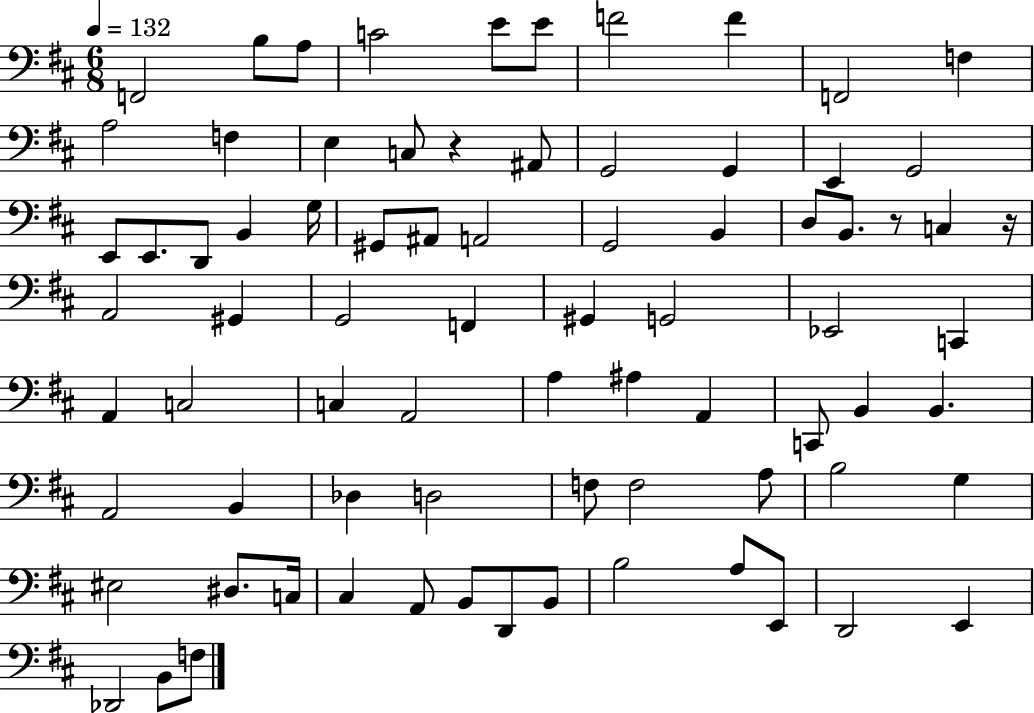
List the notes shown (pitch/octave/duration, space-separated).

F2/h B3/e A3/e C4/h E4/e E4/e F4/h F4/q F2/h F3/q A3/h F3/q E3/q C3/e R/q A#2/e G2/h G2/q E2/q G2/h E2/e E2/e. D2/e B2/q G3/s G#2/e A#2/e A2/h G2/h B2/q D3/e B2/e. R/e C3/q R/s A2/h G#2/q G2/h F2/q G#2/q G2/h Eb2/h C2/q A2/q C3/h C3/q A2/h A3/q A#3/q A2/q C2/e B2/q B2/q. A2/h B2/q Db3/q D3/h F3/e F3/h A3/e B3/h G3/q E#3/h D#3/e. C3/s C#3/q A2/e B2/e D2/e B2/e B3/h A3/e E2/e D2/h E2/q Db2/h B2/e F3/e